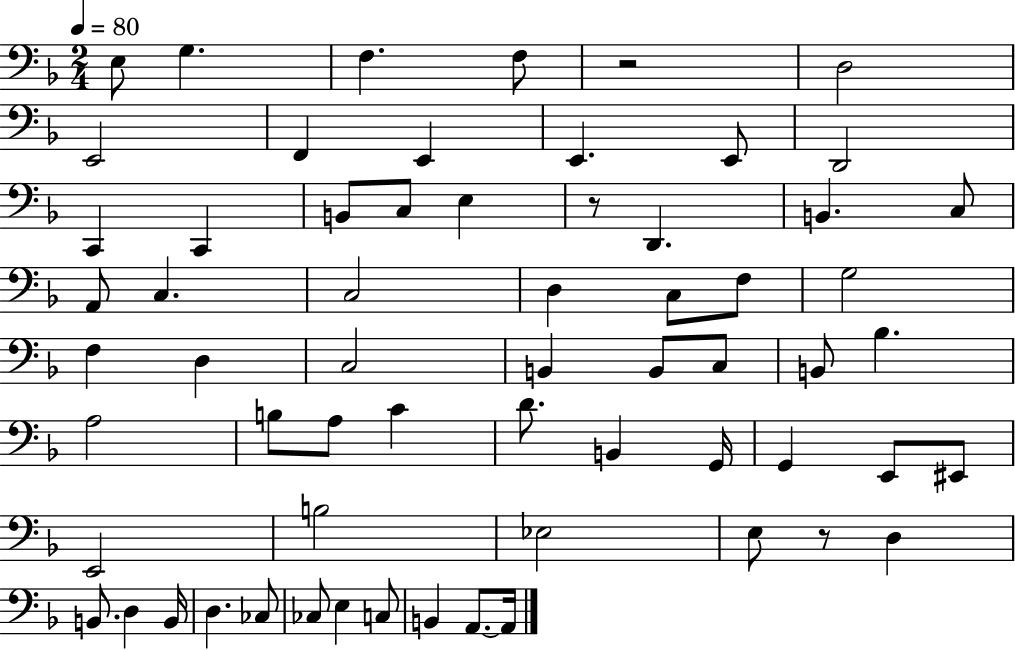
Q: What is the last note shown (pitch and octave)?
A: A2